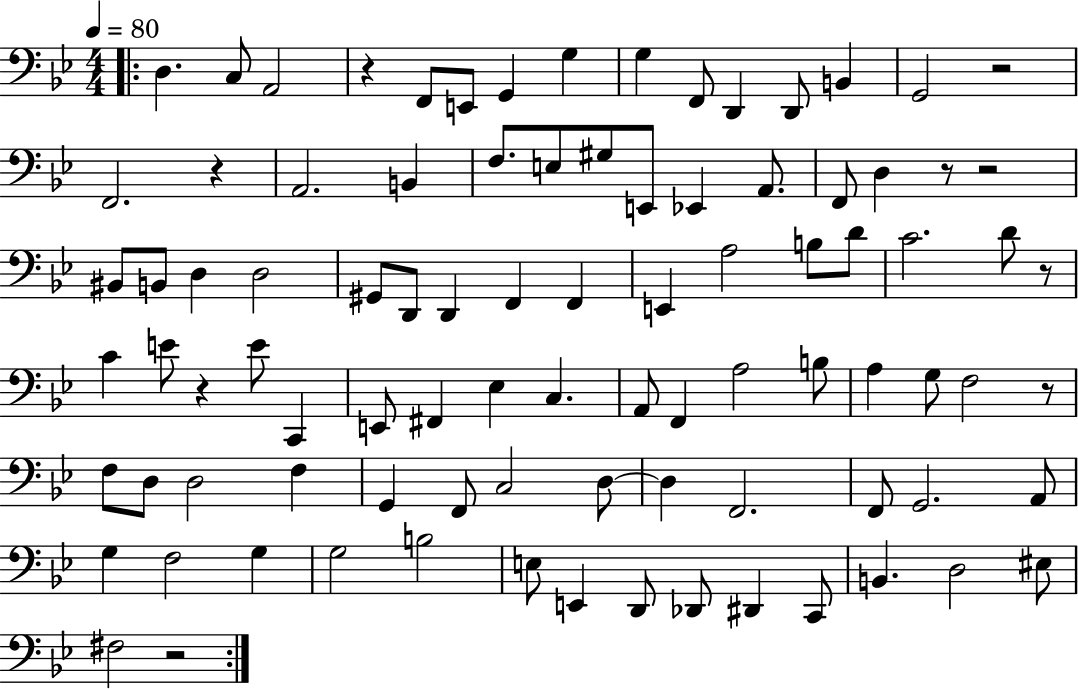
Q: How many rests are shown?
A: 9